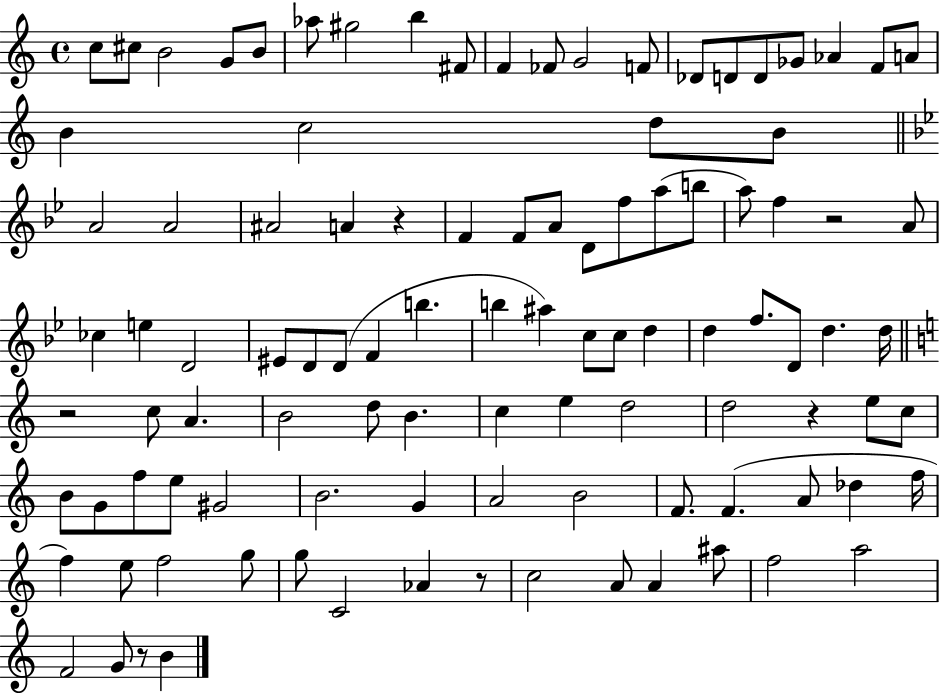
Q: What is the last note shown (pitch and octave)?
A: B4